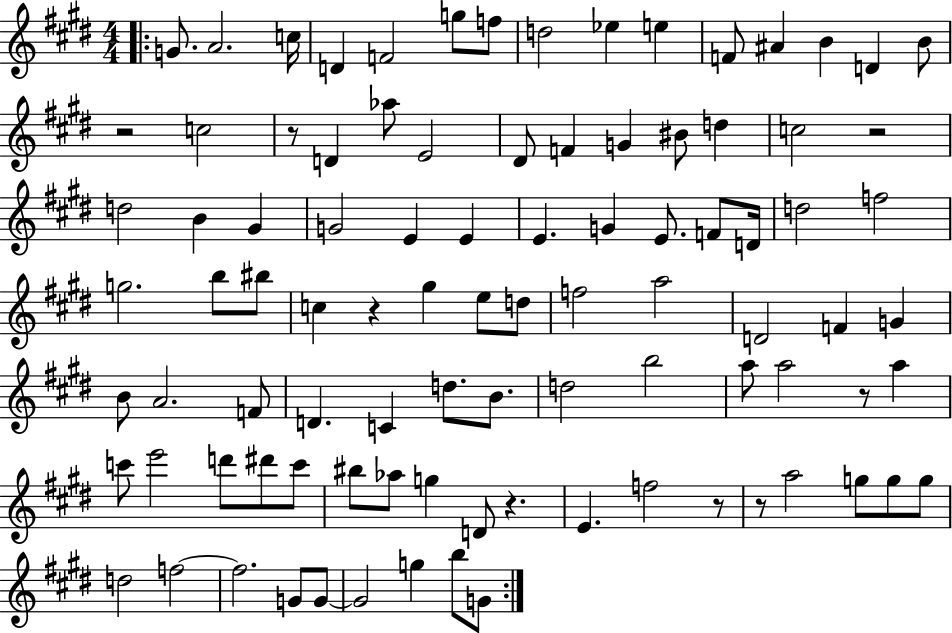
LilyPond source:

{
  \clef treble
  \numericTimeSignature
  \time 4/4
  \key e \major
  \repeat volta 2 { \bar ".|:" g'8. a'2. c''16 | d'4 f'2 g''8 f''8 | d''2 ees''4 e''4 | f'8 ais'4 b'4 d'4 b'8 | \break r2 c''2 | r8 d'4 aes''8 e'2 | dis'8 f'4 g'4 bis'8 d''4 | c''2 r2 | \break d''2 b'4 gis'4 | g'2 e'4 e'4 | e'4. g'4 e'8. f'8 d'16 | d''2 f''2 | \break g''2. b''8 bis''8 | c''4 r4 gis''4 e''8 d''8 | f''2 a''2 | d'2 f'4 g'4 | \break b'8 a'2. f'8 | d'4. c'4 d''8. b'8. | d''2 b''2 | a''8 a''2 r8 a''4 | \break c'''8 e'''2 d'''8 dis'''8 c'''8 | bis''8 aes''8 g''4 d'8 r4. | e'4. f''2 r8 | r8 a''2 g''8 g''8 g''8 | \break d''2 f''2~ | f''2. g'8 g'8~ | g'2 g''4 b''8 g'8 | }
}